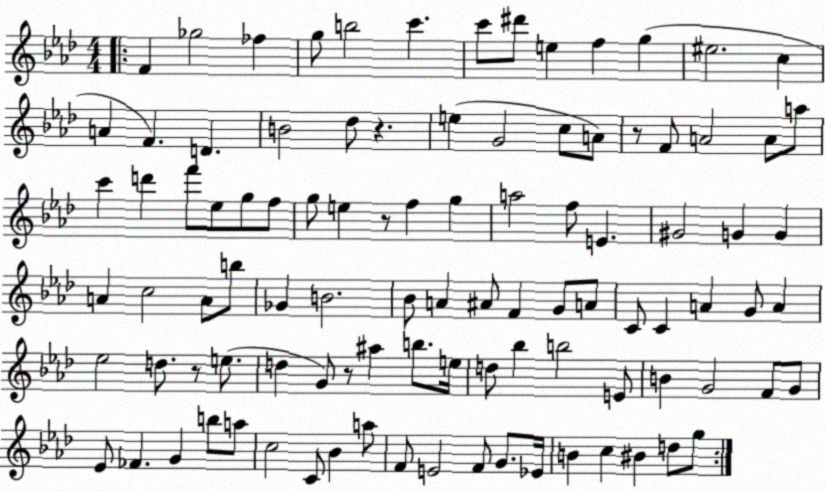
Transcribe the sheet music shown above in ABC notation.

X:1
T:
M:4/4
L:1/8
K:Ab
|: F2 _g4 _f2 | g =b4 c'3 | c' ^d' =e2 f2 (g2 | ^e6 c2 |
=A2 F3) =D3 | =B4 d z3 | (=e2 G4 c =A) | z F =A4 =A =a |
c'2 =d'2 f' e g f | g =e2 z f2 g2 | =a4 f =E3 | ^G4 =G2 =G2 |
=A2 c4 =A =b | _G2 =B6 | B =A2 ^A F2 G =A | C C2 =A2 G =A2 |
e4 =d3/2 z (=e3/2 | =d2 G) z ^a2 =b3/2 =e/2 | =d b2 =b4 =E | =B2 G4 F G |
E _F3 G2 =b =a | c4 C B2 =a | F =E4 F G3/2 _E/2 | =B2 c2 ^B2 =d g :|